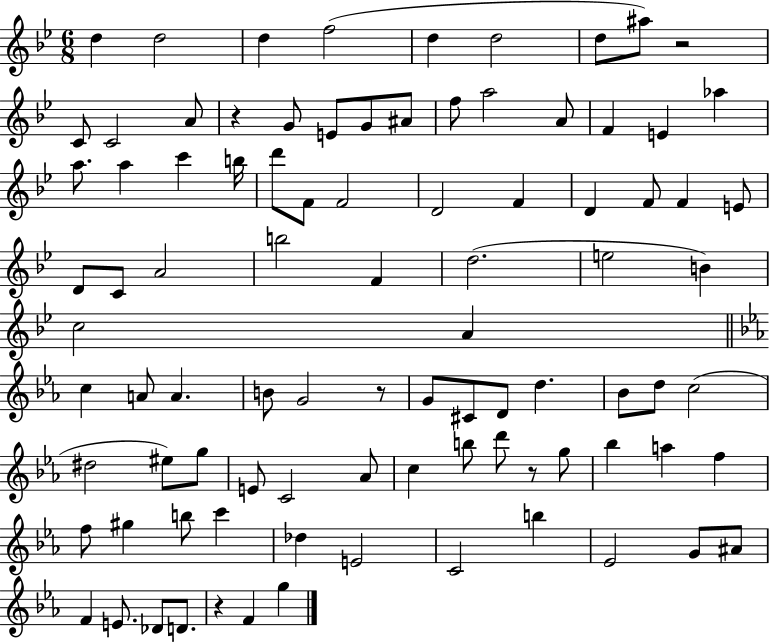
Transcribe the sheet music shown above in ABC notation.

X:1
T:
M:6/8
L:1/8
K:Bb
d2 d4 | d2 (f4 | d2 d4 | d ^a) z4 |
C C4 A | z2 G =E G ^A | f a4 A | F2 =E2 _a2 |
a3/2 a2 c'2 =b/2 | d' F F4 | D4 F2 | D2 F F2 =E |
D C A4 | =b4 F2 | (d6 | =e4 =B2) |
c4 A2 ||
K:Cm
c2 =A =A3 | =B G4 z | G ^C D d3 | B d (c4 |
^d4 ^e) g | =E C4 A | c2 =b d' z g | b2 =a2 f2 |
f ^g2 =b c'2 | _d2 =E4 | C4 =b2 | E4 G ^A |
F2 =E3/2 _D =D3/2 | z2 F2 g2 |]